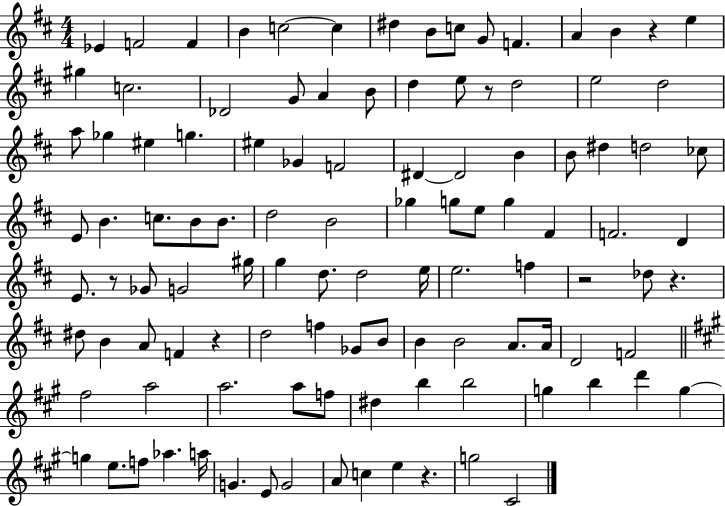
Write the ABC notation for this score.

X:1
T:
M:4/4
L:1/8
K:D
_E2 =F4 =F2 | B2 =c4- =c2 | ^d2 B =c G =F3 | A2 B2 z2 e2 |
^g2 =c6 | _D4 G A2 B | d2 e z d4 | e4 d4 |
a _g2 ^e2 =g3 | ^e2 _G2 =F4 | ^D2- ^D4 B2 | B ^d2 =d4 _c |
E B3 =c3/2 B B3/2 | d4 B4 | _g2 =g e =g2 F2 | =F6 D2 |
E3/2 z _G =G4 ^g/2 | g2 d3/2 d4 e/2 | e6 =f2 | z4 _d z3 |
^d B2 A =F2 z2 | d4 =f2 _G B | B2 B4 A3/2 A/2 | D4 =F4 ||
K:A
f4 a4 | a6 a =f | ^d2 b2 b4 | =g2 b2 d'2 =g2- |
=g2 e3/2 =f _a3 =a/2 | =G3 E =G4 | A =c2 e2 z3 | =g4 C4 |]